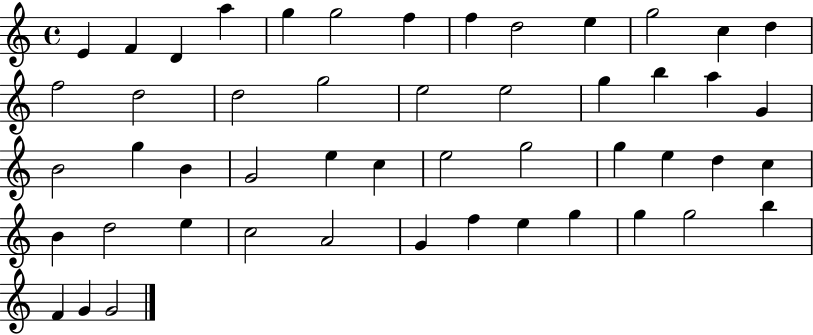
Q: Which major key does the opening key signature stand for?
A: C major